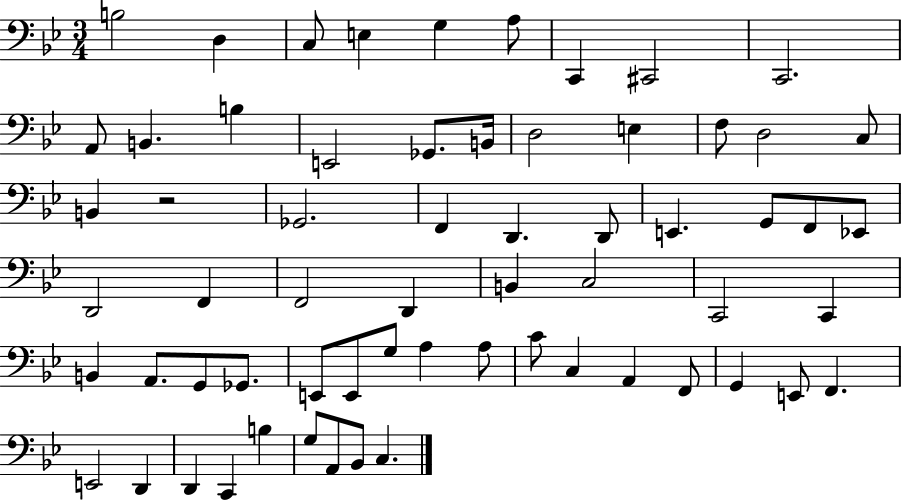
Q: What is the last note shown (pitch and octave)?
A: C3